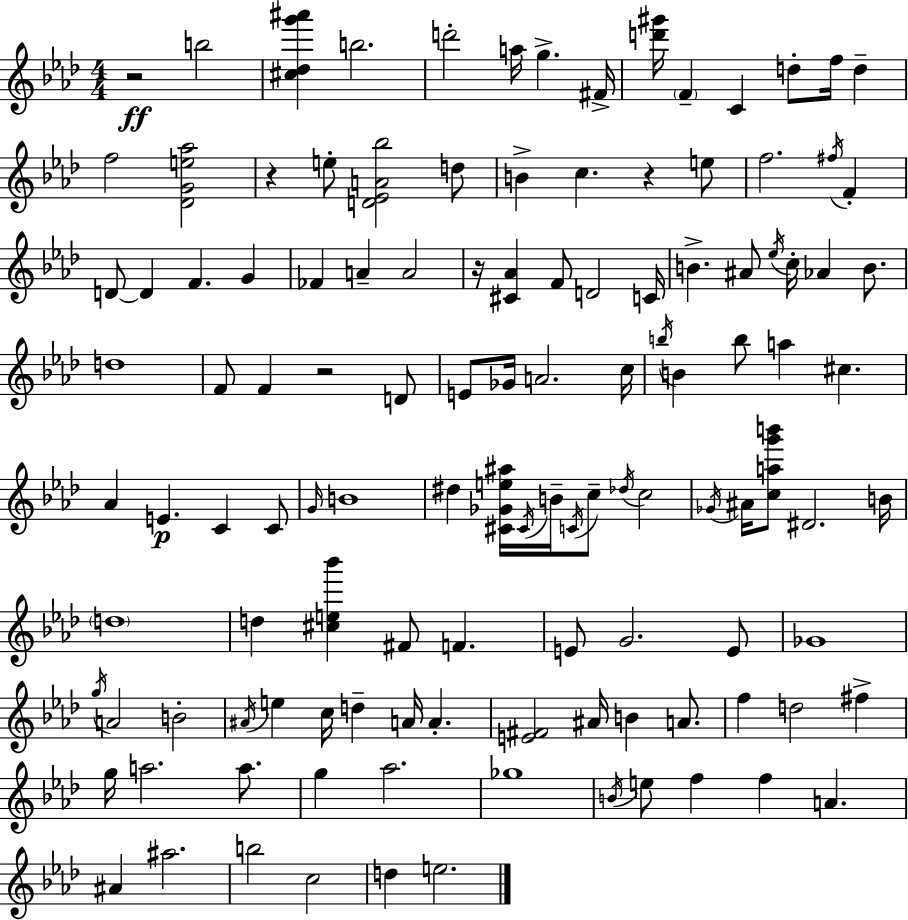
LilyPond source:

{
  \clef treble
  \numericTimeSignature
  \time 4/4
  \key aes \major
  r2\ff b''2 | <cis'' des'' g''' ais'''>4 b''2. | d'''2-. a''16 g''4.-> fis'16-> | <d''' gis'''>16 \parenthesize f'4-- c'4 d''8-. f''16 d''4-- | \break f''2 <des' g' e'' aes''>2 | r4 e''8-. <d' ees' a' bes''>2 d''8 | b'4-> c''4. r4 e''8 | f''2. \acciaccatura { fis''16 } f'4-. | \break d'8~ d'4 f'4. g'4 | fes'4 a'4-- a'2 | r16 <cis' aes'>4 f'8 d'2 c'16 | b'4.-> ais'8 \acciaccatura { ees''16 } c''16-. aes'4 b'8. | \break d''1 | f'8 f'4 r2 d'8 | e'8 ges'16 a'2. c''16 | \acciaccatura { b''16 } b'4 b''8 a''4 cis''4. | \break aes'4 e'4.\p c'4 c'8 | \grace { g'16 } b'1 | dis''4 <cis' ges' e'' ais''>16 \acciaccatura { cis'16 } b'16-- \acciaccatura { c'16 } c''8-- \acciaccatura { des''16 } c''2 | \acciaccatura { ges'16 } ais'16 <c'' a'' g''' b'''>8 dis'2. b'16 | \break \parenthesize d''1 | d''4 <cis'' e'' bes'''>4 fis'8 f'4. | e'8 g'2. e'8 | ges'1 | \break \acciaccatura { g''16 } a'2 b'2-. | \acciaccatura { ais'16 } e''4 c''16 d''4-- a'16 a'4.-. | <e' fis'>2 ais'16 b'4 a'8. | f''4 d''2 fis''4-> | \break g''16 a''2. a''8. | g''4 aes''2. | ges''1 | \acciaccatura { b'16 } e''8 f''4 f''4 a'4. | \break ais'4 ais''2. | b''2 c''2 | d''4 e''2. | \bar "|."
}